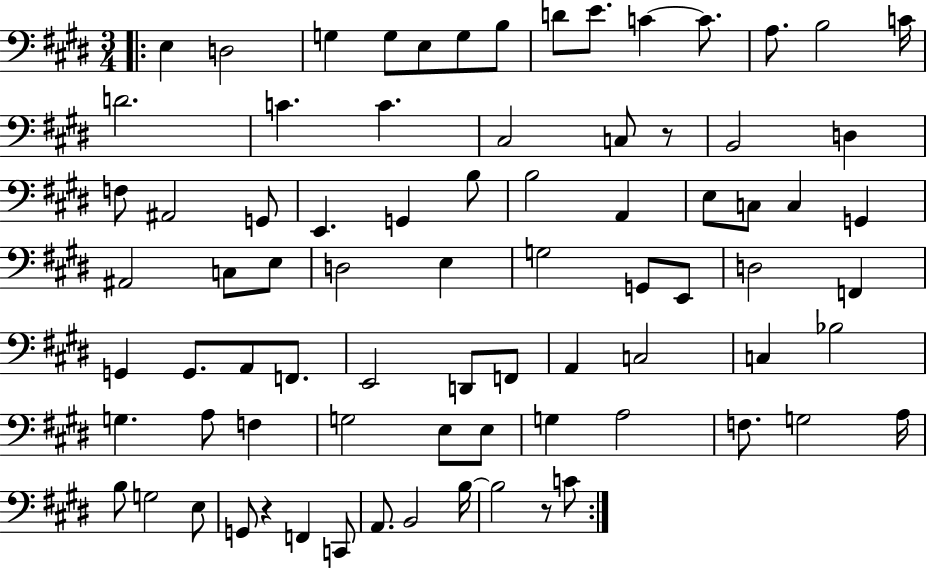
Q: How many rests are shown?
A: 3